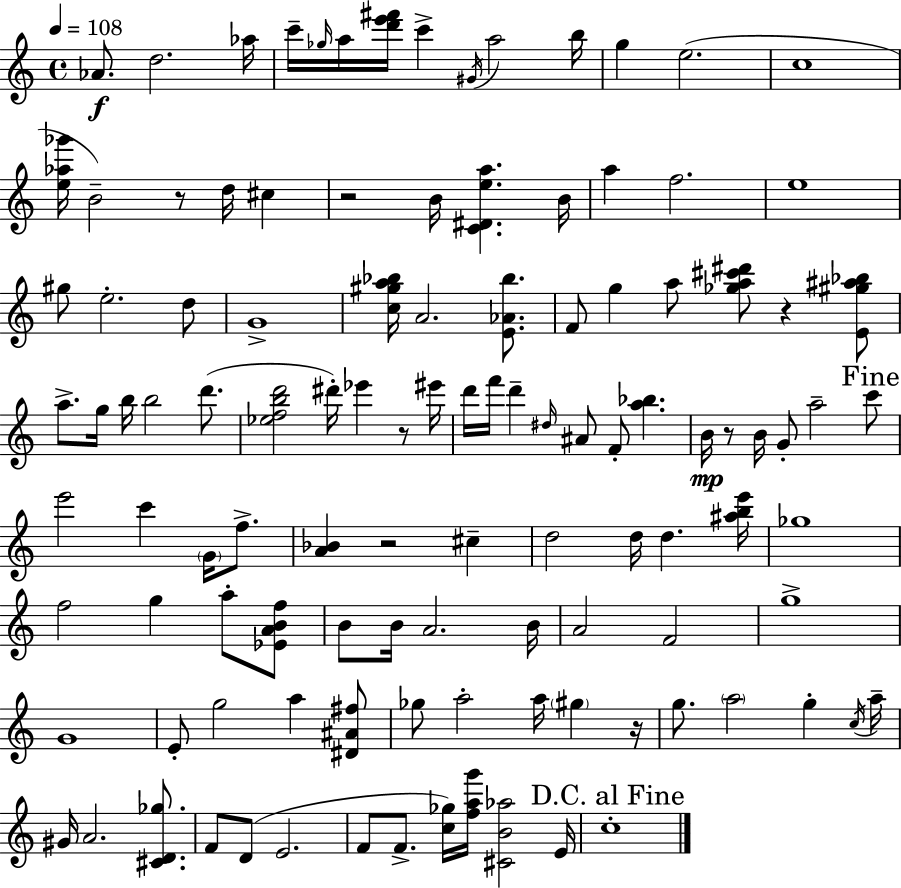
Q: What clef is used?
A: treble